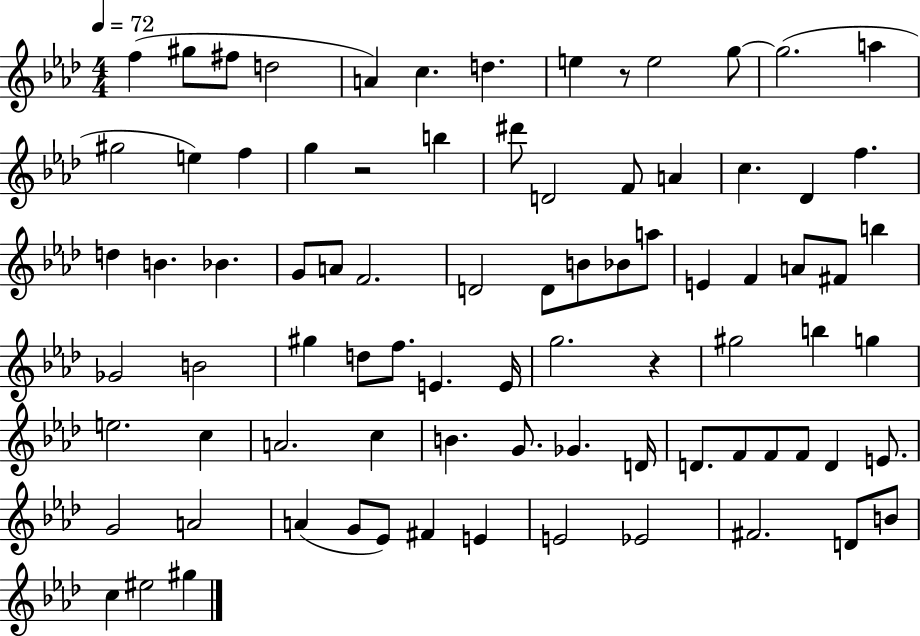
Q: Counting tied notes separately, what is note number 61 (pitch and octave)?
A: F4